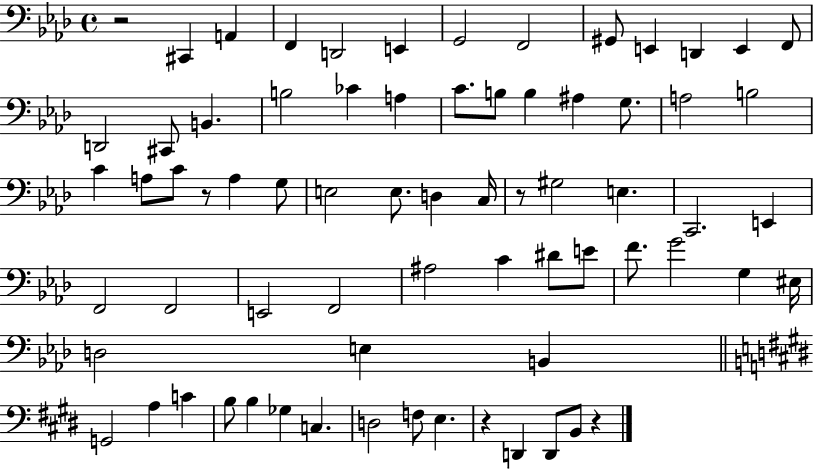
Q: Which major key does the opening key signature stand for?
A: Ab major